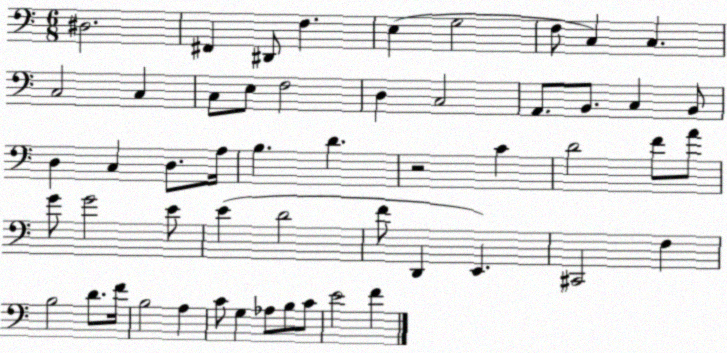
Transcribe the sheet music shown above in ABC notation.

X:1
T:
M:6/8
L:1/8
K:C clef=bass
^D,6 | ^F,,2 ^D,, =F,3 | (E,2 G,4 | F, C,2) C,3 |
C,4 C,2 | C, E, F,4 | D,2 C,4 | A,,3/2 B,,3/2 C,2 B,, |
D,2 C,2 D,3/2 A,/2 | B,3 D3 | z4 C2 | D4 F A |
G G4 E | (E2 D4 | F D,,2 E,,3) | ^C,,4 F,2 |
B,4 D3/2 F/2 | B,4 A,2 | C G,2 _A, B, C | E4 F2 |]